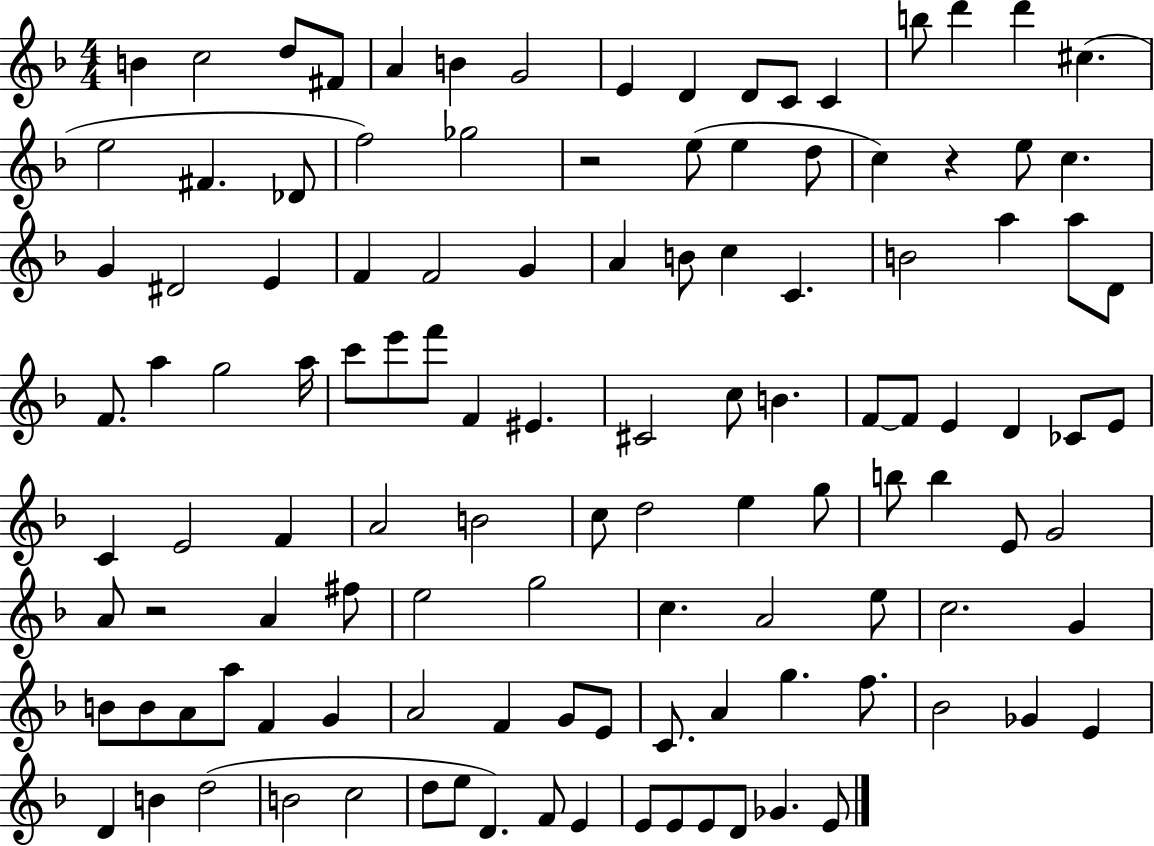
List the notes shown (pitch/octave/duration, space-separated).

B4/q C5/h D5/e F#4/e A4/q B4/q G4/h E4/q D4/q D4/e C4/e C4/q B5/e D6/q D6/q C#5/q. E5/h F#4/q. Db4/e F5/h Gb5/h R/h E5/e E5/q D5/e C5/q R/q E5/e C5/q. G4/q D#4/h E4/q F4/q F4/h G4/q A4/q B4/e C5/q C4/q. B4/h A5/q A5/e D4/e F4/e. A5/q G5/h A5/s C6/e E6/e F6/e F4/q E#4/q. C#4/h C5/e B4/q. F4/e F4/e E4/q D4/q Cb4/e E4/e C4/q E4/h F4/q A4/h B4/h C5/e D5/h E5/q G5/e B5/e B5/q E4/e G4/h A4/e R/h A4/q F#5/e E5/h G5/h C5/q. A4/h E5/e C5/h. G4/q B4/e B4/e A4/e A5/e F4/q G4/q A4/h F4/q G4/e E4/e C4/e. A4/q G5/q. F5/e. Bb4/h Gb4/q E4/q D4/q B4/q D5/h B4/h C5/h D5/e E5/e D4/q. F4/e E4/q E4/e E4/e E4/e D4/e Gb4/q. E4/e